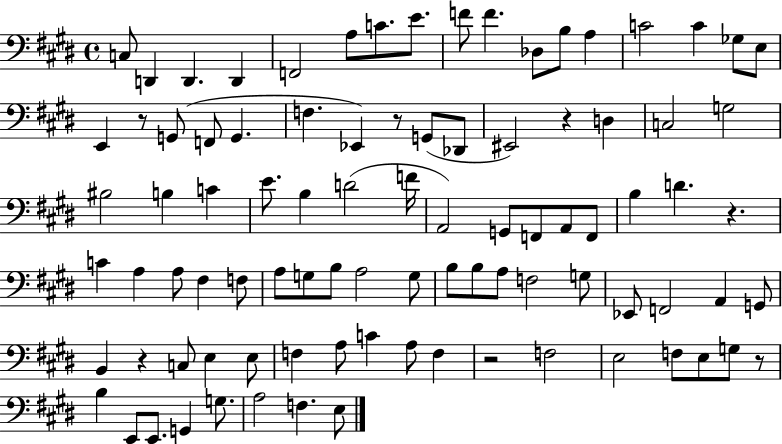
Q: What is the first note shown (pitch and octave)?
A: C3